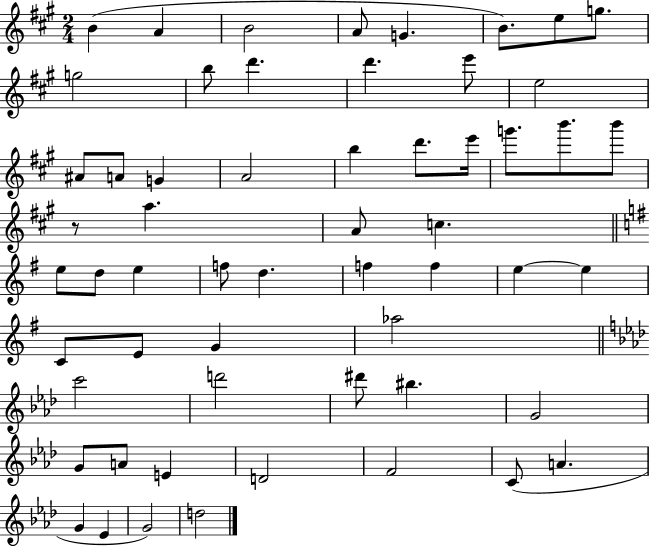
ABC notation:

X:1
T:
M:2/4
L:1/8
K:A
(B2 A2 | B4 | A =G3 | B3/2) e =g3/2 |
=g4 | b d'3 | d'3 e' | e4 |
^A =A =G2 | A4 | b2 d'3/2 e'/2 | =g'3/2 b'3/2 b' |
z a3 | A =c3 ||
K:G
e d e2 | =f d3 | =f2 =f2 | e2- e2 |
C E G2 | _a4 ||
K:Fm
c'4 | =d'4 | ^d' ^b3 | G4 |
G =A =E2 | =D4 | F4 | (C =A3 |
G2 E2 | G4) | =d4 |]